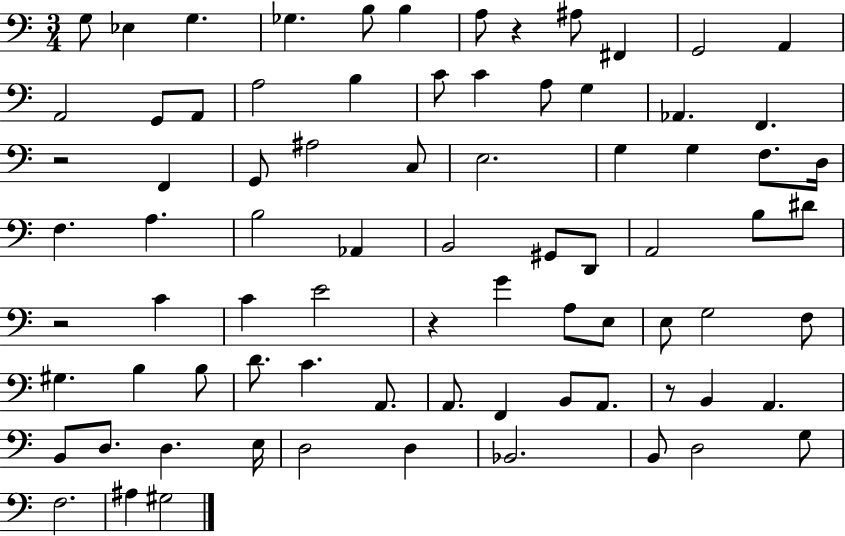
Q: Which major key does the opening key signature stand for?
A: C major